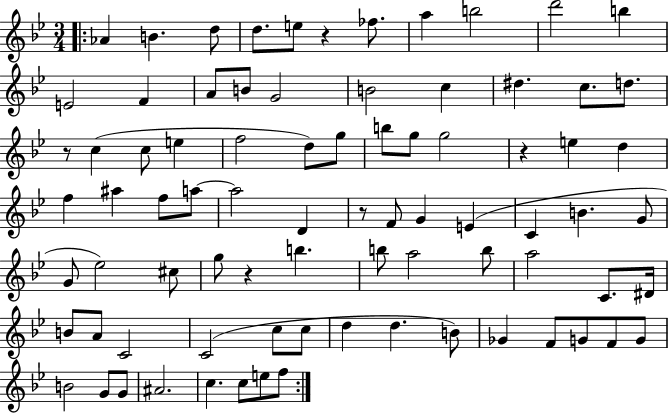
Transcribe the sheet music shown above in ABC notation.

X:1
T:
M:3/4
L:1/8
K:Bb
|: _A2 =B3 d | d3/2 =e z2 _f3/2 | a2 =b4 | d'4 =b2 |
=E4 F2 | A =B G4 | =B4 c2 | ^d3 c3/2 =d3/2 |
z (c2 c =e2 | f4 d) g | =b g g4 | z2 =e2 d2 |
f2 ^a2 f =a- | a4 D2 | z F G2 (=E2 | C2 =B3 G |
G e4) ^c | g z2 =b3 | =b a4 =b | a4 C3/2 ^D/2 |
=B A C4 | (C4 c c | d2 d3 =B) | _G2 F =G F =G |
=B4 G G | ^A6 | c3 c =e f :|